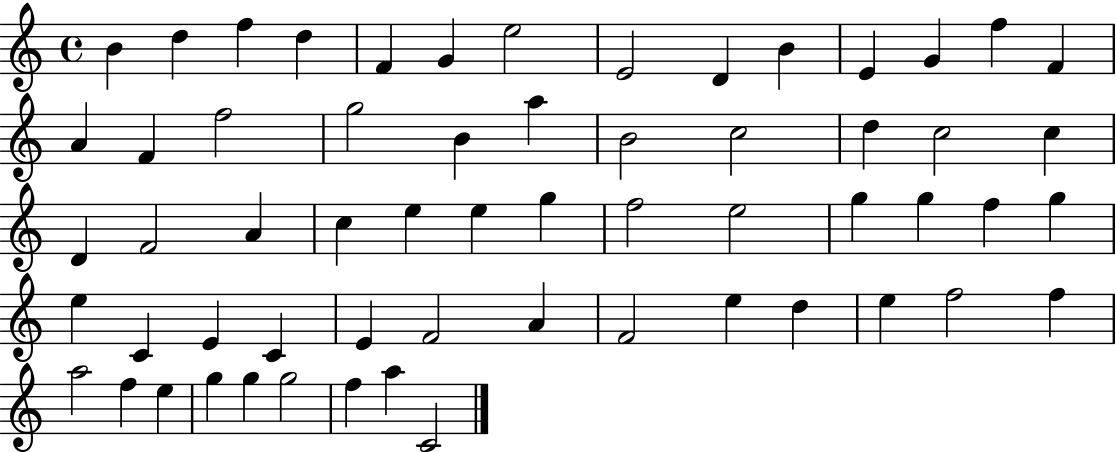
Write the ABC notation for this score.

X:1
T:
M:C
L:1/8
K:C
B2 d2 f2 d2 | F2 G2 e4 | E4 D2 B2 | E2 G2 f2 F2 |
A2 F2 f4 | g4 B2 a2 | B4 c4 | d2 c4 c2 |
D2 F4 A2 | c2 e2 e2 g2 | f4 e4 | g2 g2 f2 g2 |
e2 C2 E2 C2 | E2 F4 A2 | F4 e2 d2 | e2 f4 f2 |
a4 f2 e2 | g2 g2 g4 | f2 a2 C4 |]